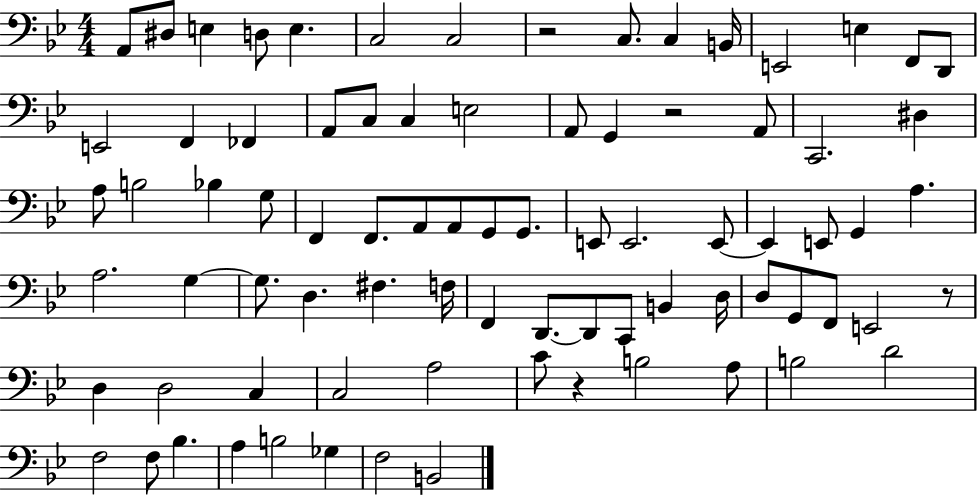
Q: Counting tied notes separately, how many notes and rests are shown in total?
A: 81